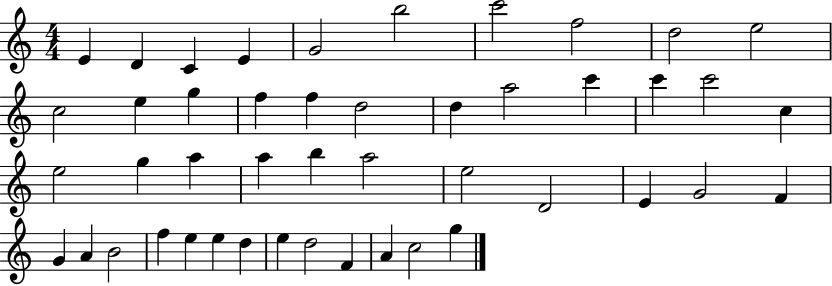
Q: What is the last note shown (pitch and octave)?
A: G5